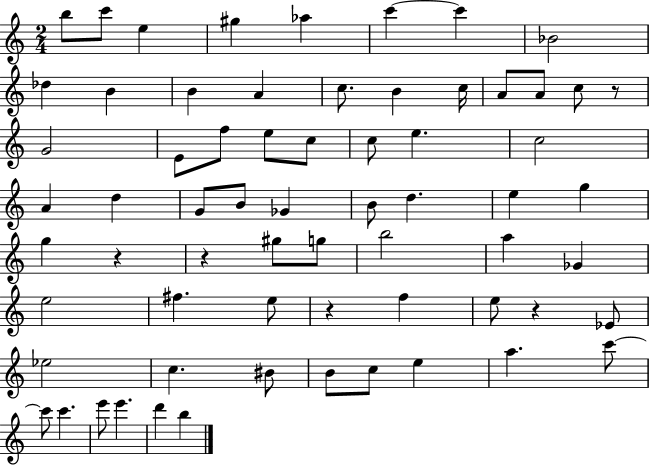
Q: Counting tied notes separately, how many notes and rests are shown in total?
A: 66